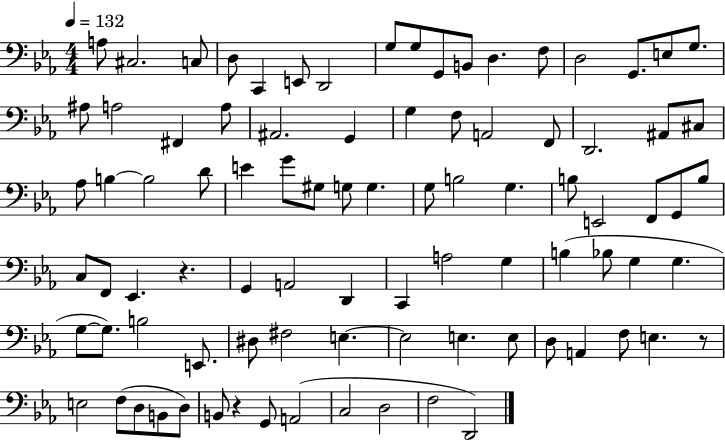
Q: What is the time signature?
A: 4/4